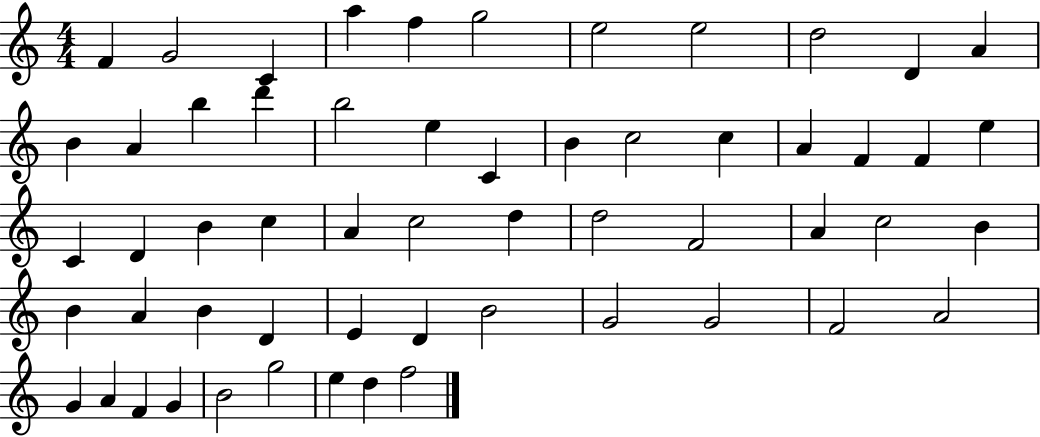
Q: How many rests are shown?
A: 0